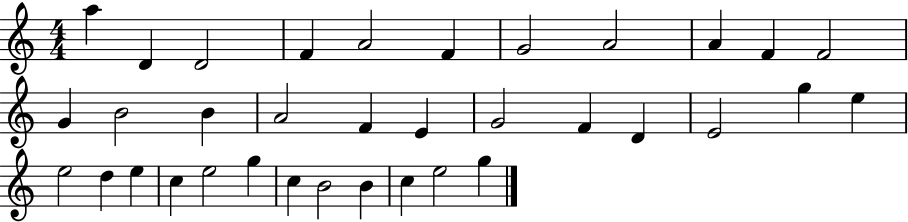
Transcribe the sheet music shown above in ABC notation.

X:1
T:
M:4/4
L:1/8
K:C
a2 D2 D4 | F2 A4 F2 | G4 A4 | A2 F2 F4 |
G2 B4 B2 | A4 F2 E2 | G4 F2 D2 | E4 g2 e2 |
e4 d2 e2 | c2 e4 g2 | c2 B4 B2 | c2 e4 g2 |]